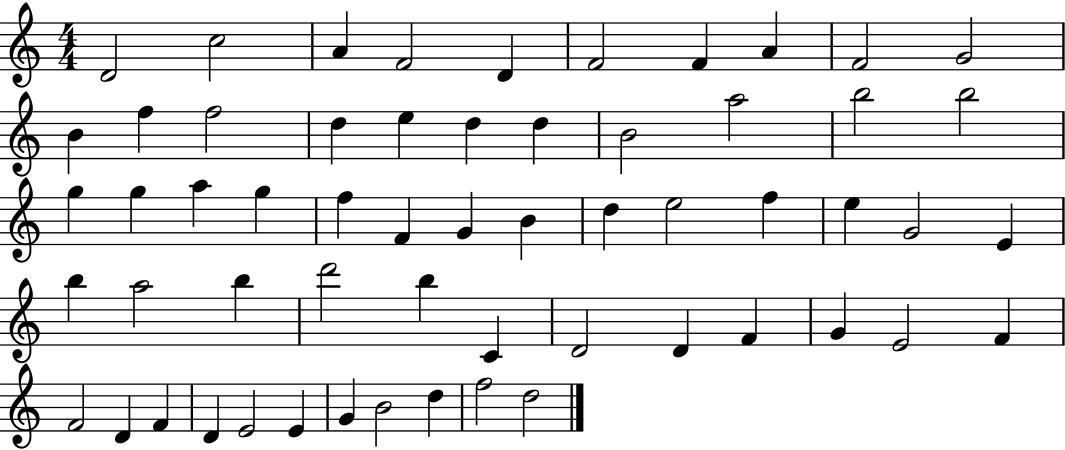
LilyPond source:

{
  \clef treble
  \numericTimeSignature
  \time 4/4
  \key c \major
  d'2 c''2 | a'4 f'2 d'4 | f'2 f'4 a'4 | f'2 g'2 | \break b'4 f''4 f''2 | d''4 e''4 d''4 d''4 | b'2 a''2 | b''2 b''2 | \break g''4 g''4 a''4 g''4 | f''4 f'4 g'4 b'4 | d''4 e''2 f''4 | e''4 g'2 e'4 | \break b''4 a''2 b''4 | d'''2 b''4 c'4 | d'2 d'4 f'4 | g'4 e'2 f'4 | \break f'2 d'4 f'4 | d'4 e'2 e'4 | g'4 b'2 d''4 | f''2 d''2 | \break \bar "|."
}